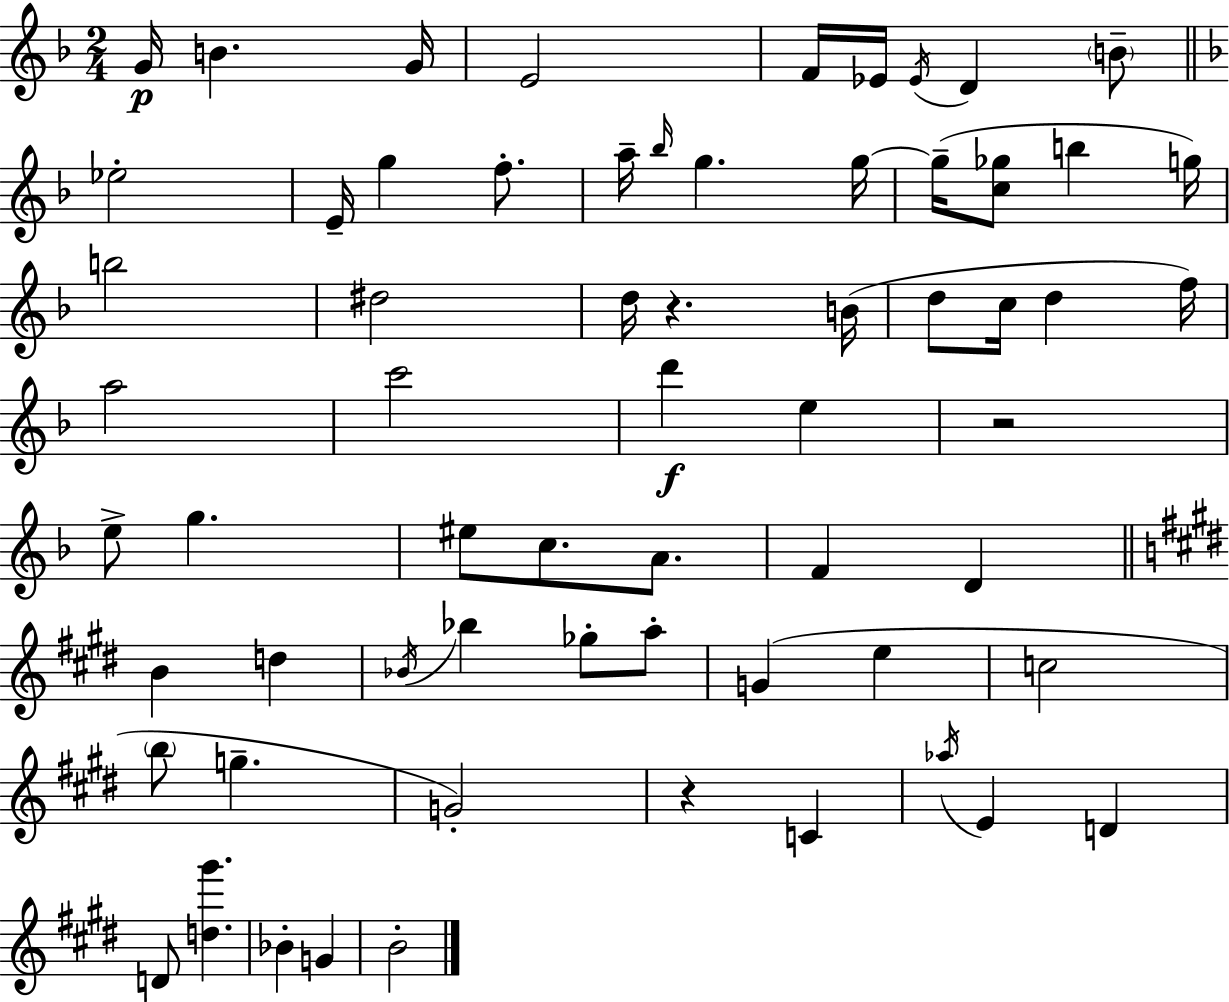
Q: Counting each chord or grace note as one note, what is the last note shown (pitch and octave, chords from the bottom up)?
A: B4